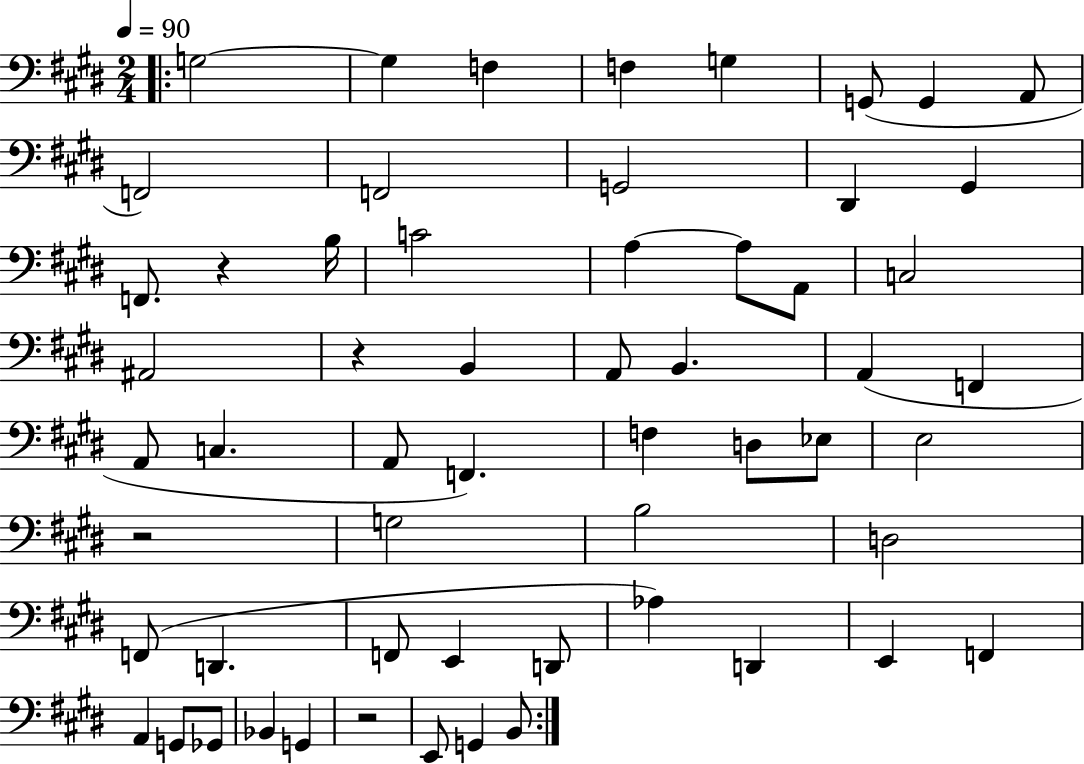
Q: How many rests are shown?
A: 4